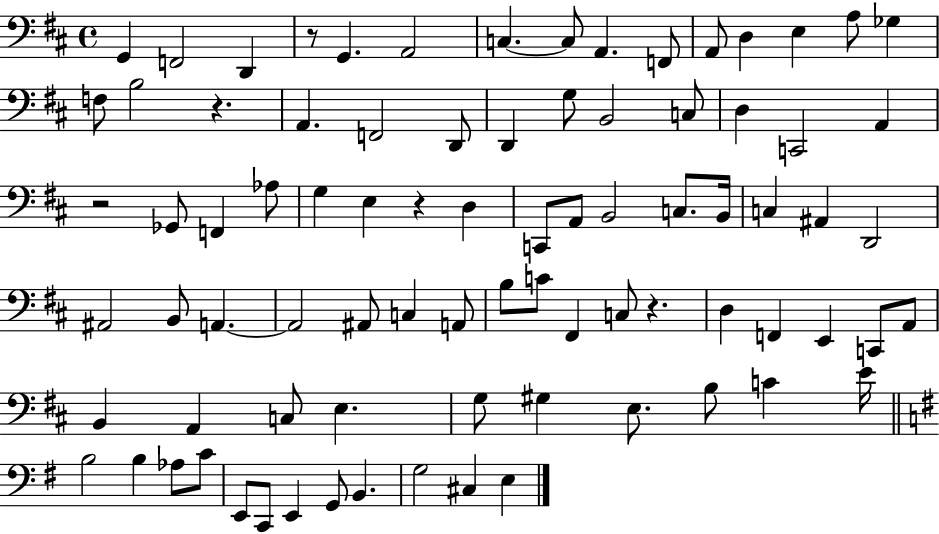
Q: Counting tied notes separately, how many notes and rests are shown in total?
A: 83